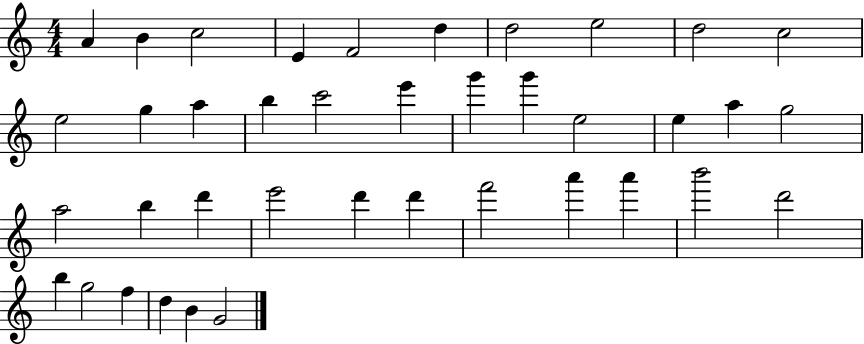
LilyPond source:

{
  \clef treble
  \numericTimeSignature
  \time 4/4
  \key c \major
  a'4 b'4 c''2 | e'4 f'2 d''4 | d''2 e''2 | d''2 c''2 | \break e''2 g''4 a''4 | b''4 c'''2 e'''4 | g'''4 g'''4 e''2 | e''4 a''4 g''2 | \break a''2 b''4 d'''4 | e'''2 d'''4 d'''4 | f'''2 a'''4 a'''4 | b'''2 d'''2 | \break b''4 g''2 f''4 | d''4 b'4 g'2 | \bar "|."
}